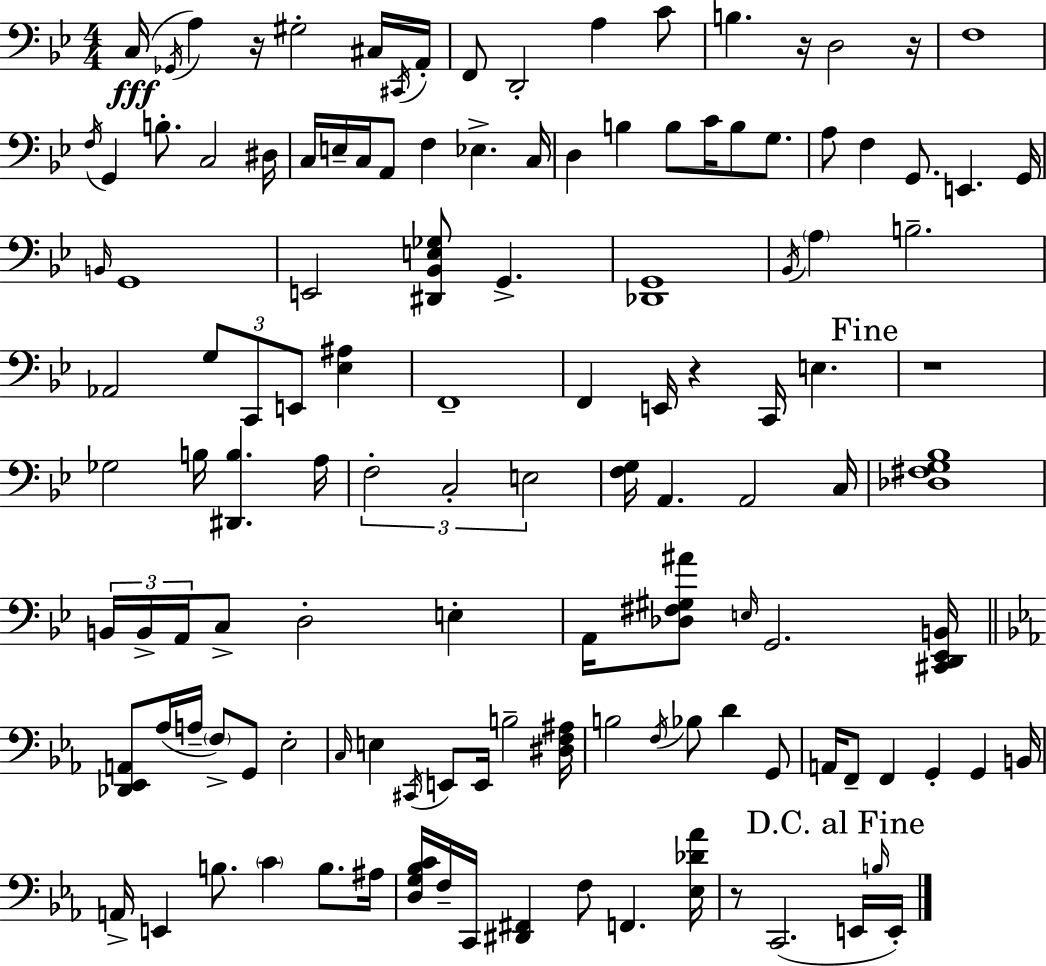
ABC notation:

X:1
T:
M:4/4
L:1/8
K:Bb clef=bass
(!fff!C,/2 {/_G,,/2} A,2) z/2 .^G,4 ^C,/2 {/^C,,/2} .A,,/2 | F,, .D,,4 A,2 C | =B,3 z/2 D,4 z/2 | F,8 |
{/F,/2} G,,2 .=B,3/2 C,4 ^D,/2 | C,/2 !tenuto!=E,/2 C,/2 A,, F,2 !accent!_E,3 C,/2 | D,2 =B,2 =B, C/2 =B, G,3/2 | A, F,2 G,,3/2 =E,,3 G,,/2 |
{=B,,/2} G,,8 | =E,,4 [^D,,B,,=E,_G,] !accent!=G,,3 | [_D,,G,,]8 | {/B,,/2} A,2 !tenuto!=B,6 |
_A,,4 (3G, C,, =E,, [_E,^A,]2 | !tenuto!F,,8 | F,,2 =E,,/2 z2 C,,/2 =E,3 "^Fine"| z8 |
_G,4 =B,/2 [^D,,=B,]3 A,/2 | (3.F,4 .C,4 =E,4 | [F,G,]/2 A,,3 A,,4 C,/2 | [_D,^F,G,B,]8 |
(3=B,,/2 !accent!=B,,/2 A,,/2 !accent!C, .D,4 .=E,2 | A,,/2 [_D,^F,^G,^A] {=E,/2} =G,,6 [^C,,=D,,_E,,=B,,]/2 ||
K:Cm clef=bass
[_D,,E,,=A,,] (_A,/2 !tenuto!=A,/2 !accent!F,) G,, .E,4 | {C,/2} =E,2 {/^C,,/2} =E,, =E,,/2 !tenuto!=B,4 [^D,F,^A,]/2 | =B,4 {/F,/2} _B, D2 G,, | =A,,/2 !tenuto!F,, F,,2 .G,,2 G,,2 =B,,/2 |
!accent!=A,,/2 =E,,2 =B,3/2 C2 =B,3/2 ^A,/2 | [D,G,B,C]/2 !tenuto!F,/2 C,,/2 [^D,,^F,,]2 =F, =F,,3 [E,_DA]/2 | z (C,,6 =E,,/2 {=B,/2} .=E,,/2) "^D.C. al Fine"|]